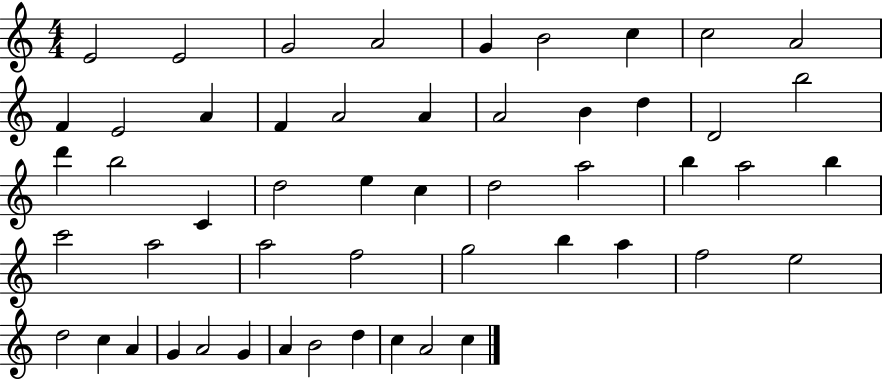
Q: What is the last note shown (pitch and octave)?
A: C5